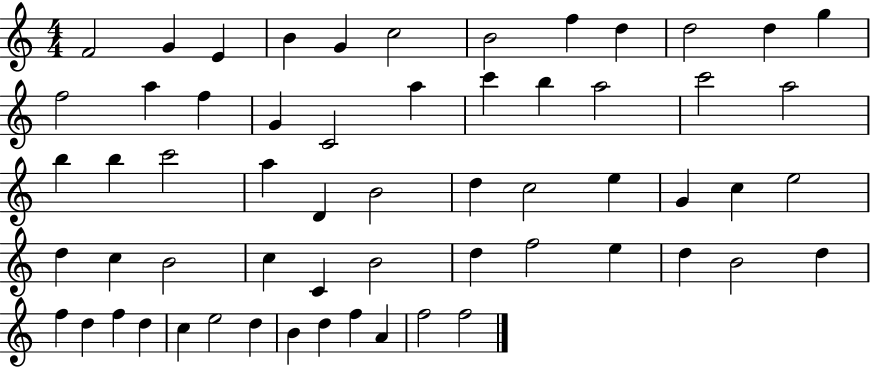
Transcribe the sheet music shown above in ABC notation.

X:1
T:
M:4/4
L:1/8
K:C
F4 G2 E2 | B2 G2 c4 | B4 f2 d2 | d4 d2 g2 |
f4 a2 f2 | G2 C4 a2 | c'2 b2 a4 | c'4 a4 |
b2 b2 c'4 | a2 D2 B4 | d2 c4 e2 | G2 c2 e4 |
d2 c2 B4 | c2 C2 B4 | d2 f4 e2 | d2 B4 d2 |
f2 d2 f2 d2 | c2 e4 d2 | B2 d2 f2 A2 | f4 f4 |]